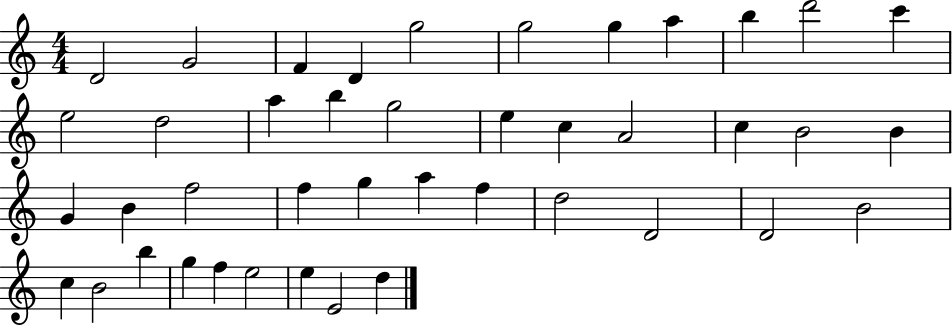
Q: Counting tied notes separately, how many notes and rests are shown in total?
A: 42